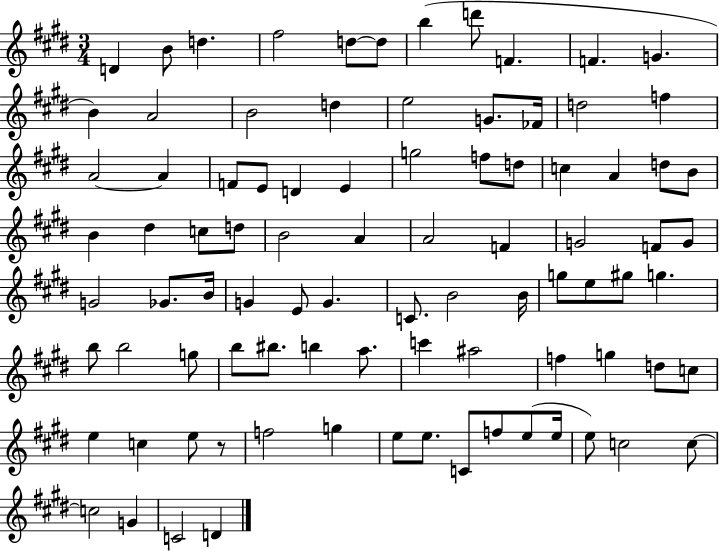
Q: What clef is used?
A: treble